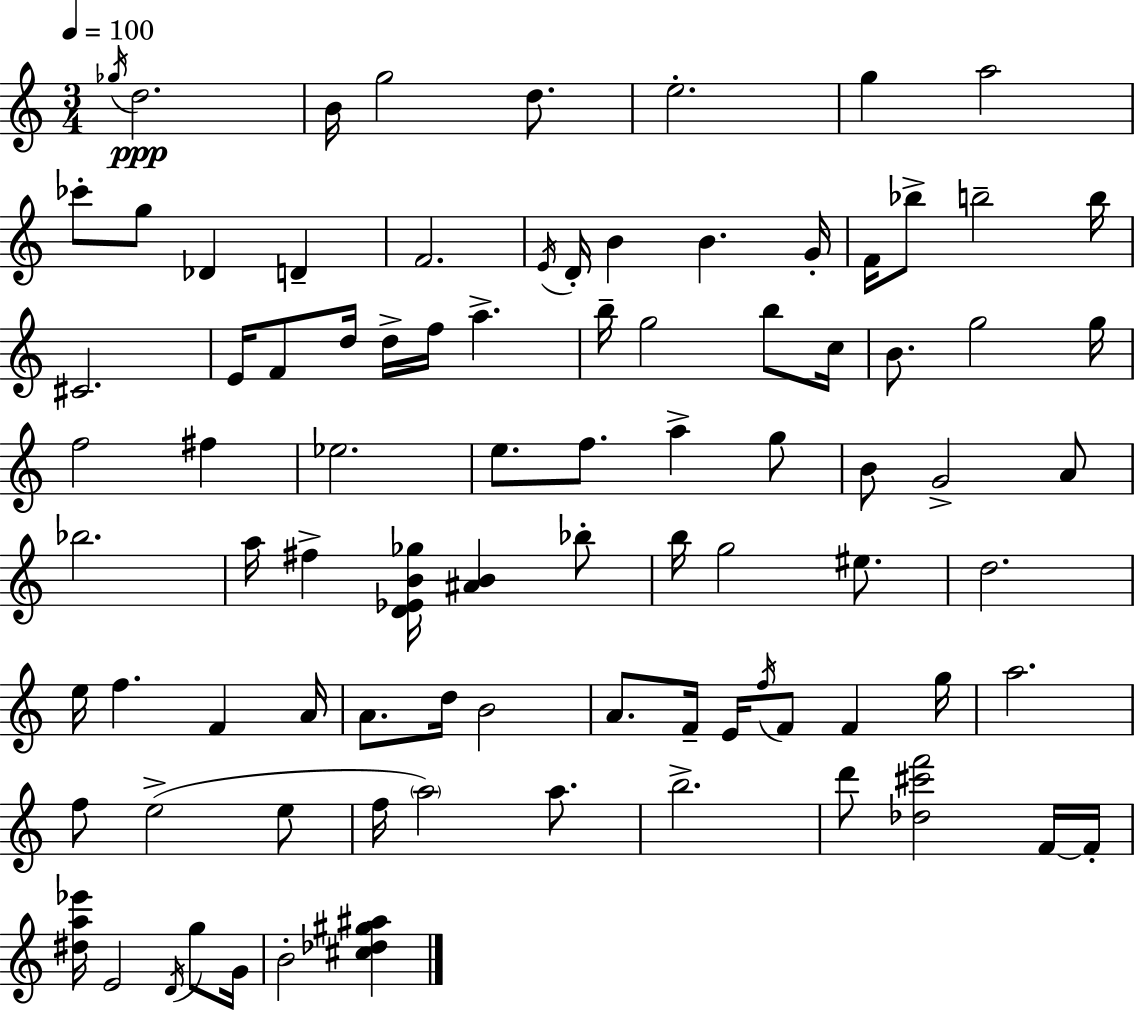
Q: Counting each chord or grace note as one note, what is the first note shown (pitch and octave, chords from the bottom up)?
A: Gb5